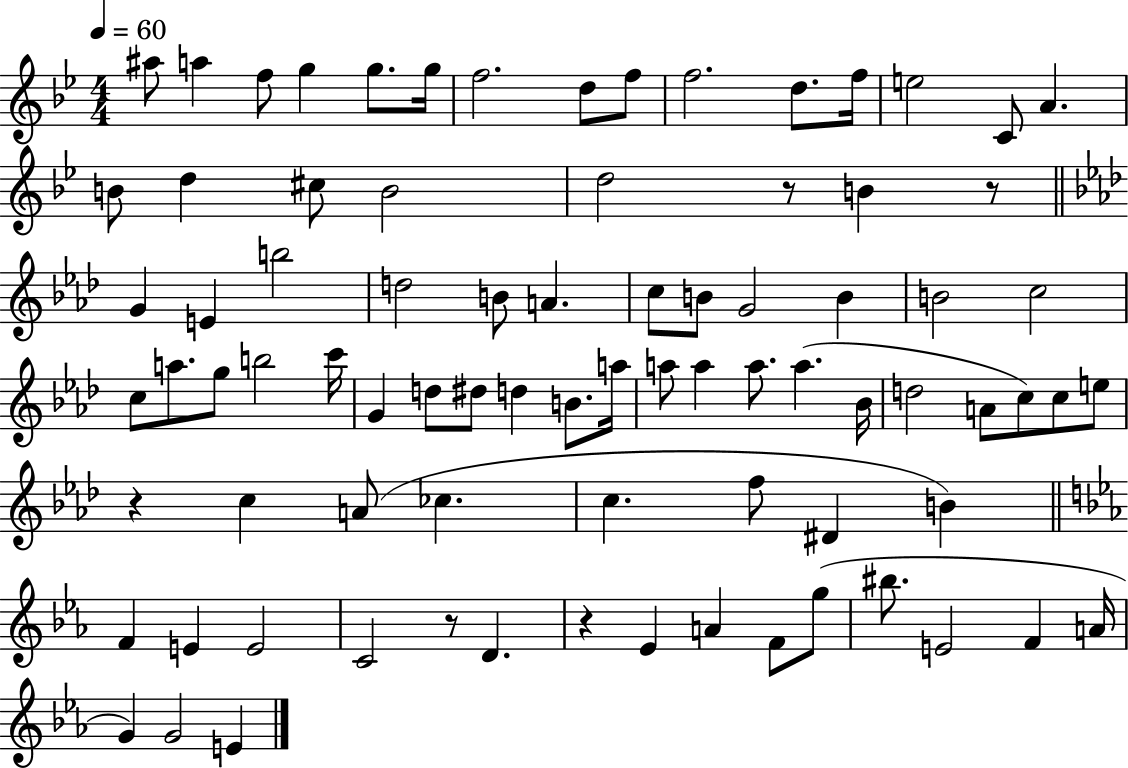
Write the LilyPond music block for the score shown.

{
  \clef treble
  \numericTimeSignature
  \time 4/4
  \key bes \major
  \tempo 4 = 60
  ais''8 a''4 f''8 g''4 g''8. g''16 | f''2. d''8 f''8 | f''2. d''8. f''16 | e''2 c'8 a'4. | \break b'8 d''4 cis''8 b'2 | d''2 r8 b'4 r8 | \bar "||" \break \key aes \major g'4 e'4 b''2 | d''2 b'8 a'4. | c''8 b'8 g'2 b'4 | b'2 c''2 | \break c''8 a''8. g''8 b''2 c'''16 | g'4 d''8 dis''8 d''4 b'8. a''16 | a''8 a''4 a''8. a''4.( bes'16 | d''2 a'8 c''8) c''8 e''8 | \break r4 c''4 a'8( ces''4. | c''4. f''8 dis'4 b'4) | \bar "||" \break \key ees \major f'4 e'4 e'2 | c'2 r8 d'4. | r4 ees'4 a'4 f'8 g''8( | bis''8. e'2 f'4 a'16 | \break g'4) g'2 e'4 | \bar "|."
}